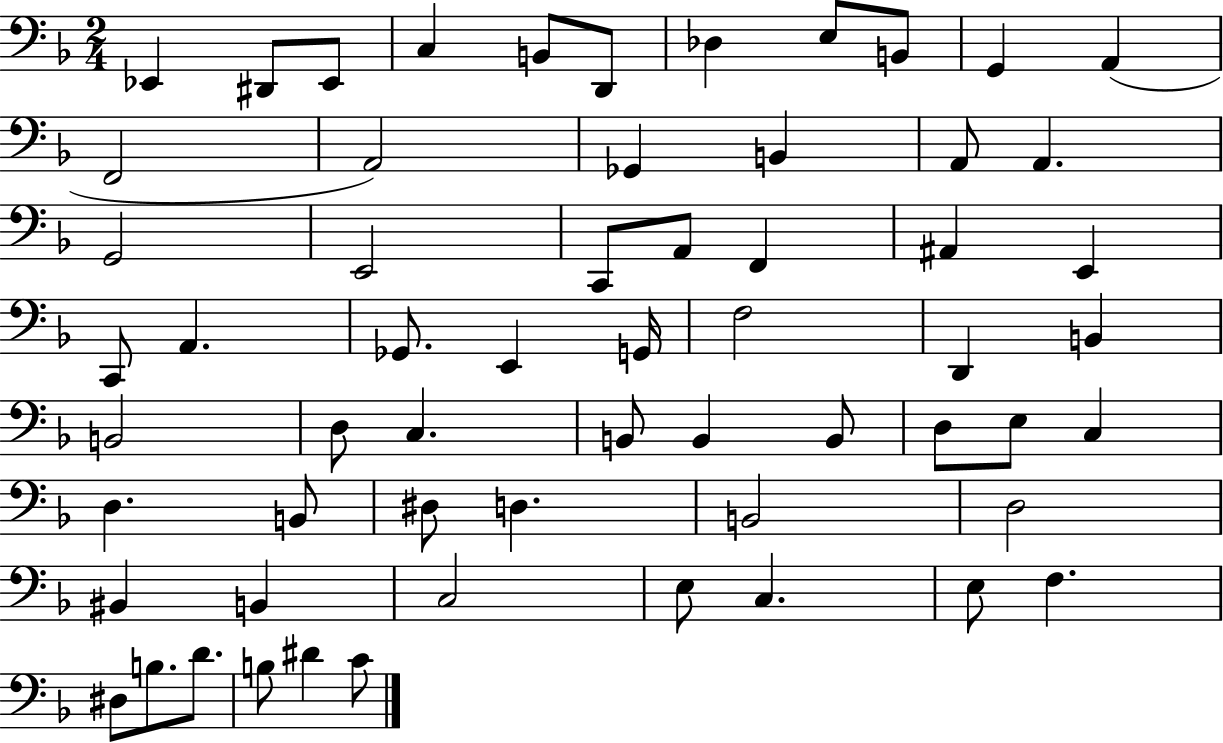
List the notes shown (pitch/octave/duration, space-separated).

Eb2/q D#2/e Eb2/e C3/q B2/e D2/e Db3/q E3/e B2/e G2/q A2/q F2/h A2/h Gb2/q B2/q A2/e A2/q. G2/h E2/h C2/e A2/e F2/q A#2/q E2/q C2/e A2/q. Gb2/e. E2/q G2/s F3/h D2/q B2/q B2/h D3/e C3/q. B2/e B2/q B2/e D3/e E3/e C3/q D3/q. B2/e D#3/e D3/q. B2/h D3/h B#2/q B2/q C3/h E3/e C3/q. E3/e F3/q. D#3/e B3/e. D4/e. B3/e D#4/q C4/e